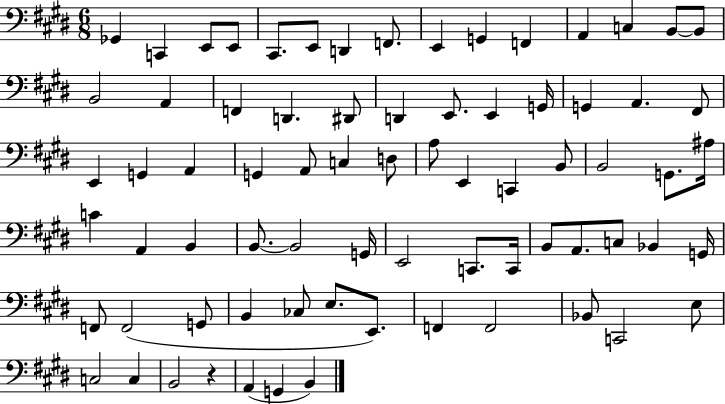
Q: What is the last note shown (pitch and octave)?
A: B2